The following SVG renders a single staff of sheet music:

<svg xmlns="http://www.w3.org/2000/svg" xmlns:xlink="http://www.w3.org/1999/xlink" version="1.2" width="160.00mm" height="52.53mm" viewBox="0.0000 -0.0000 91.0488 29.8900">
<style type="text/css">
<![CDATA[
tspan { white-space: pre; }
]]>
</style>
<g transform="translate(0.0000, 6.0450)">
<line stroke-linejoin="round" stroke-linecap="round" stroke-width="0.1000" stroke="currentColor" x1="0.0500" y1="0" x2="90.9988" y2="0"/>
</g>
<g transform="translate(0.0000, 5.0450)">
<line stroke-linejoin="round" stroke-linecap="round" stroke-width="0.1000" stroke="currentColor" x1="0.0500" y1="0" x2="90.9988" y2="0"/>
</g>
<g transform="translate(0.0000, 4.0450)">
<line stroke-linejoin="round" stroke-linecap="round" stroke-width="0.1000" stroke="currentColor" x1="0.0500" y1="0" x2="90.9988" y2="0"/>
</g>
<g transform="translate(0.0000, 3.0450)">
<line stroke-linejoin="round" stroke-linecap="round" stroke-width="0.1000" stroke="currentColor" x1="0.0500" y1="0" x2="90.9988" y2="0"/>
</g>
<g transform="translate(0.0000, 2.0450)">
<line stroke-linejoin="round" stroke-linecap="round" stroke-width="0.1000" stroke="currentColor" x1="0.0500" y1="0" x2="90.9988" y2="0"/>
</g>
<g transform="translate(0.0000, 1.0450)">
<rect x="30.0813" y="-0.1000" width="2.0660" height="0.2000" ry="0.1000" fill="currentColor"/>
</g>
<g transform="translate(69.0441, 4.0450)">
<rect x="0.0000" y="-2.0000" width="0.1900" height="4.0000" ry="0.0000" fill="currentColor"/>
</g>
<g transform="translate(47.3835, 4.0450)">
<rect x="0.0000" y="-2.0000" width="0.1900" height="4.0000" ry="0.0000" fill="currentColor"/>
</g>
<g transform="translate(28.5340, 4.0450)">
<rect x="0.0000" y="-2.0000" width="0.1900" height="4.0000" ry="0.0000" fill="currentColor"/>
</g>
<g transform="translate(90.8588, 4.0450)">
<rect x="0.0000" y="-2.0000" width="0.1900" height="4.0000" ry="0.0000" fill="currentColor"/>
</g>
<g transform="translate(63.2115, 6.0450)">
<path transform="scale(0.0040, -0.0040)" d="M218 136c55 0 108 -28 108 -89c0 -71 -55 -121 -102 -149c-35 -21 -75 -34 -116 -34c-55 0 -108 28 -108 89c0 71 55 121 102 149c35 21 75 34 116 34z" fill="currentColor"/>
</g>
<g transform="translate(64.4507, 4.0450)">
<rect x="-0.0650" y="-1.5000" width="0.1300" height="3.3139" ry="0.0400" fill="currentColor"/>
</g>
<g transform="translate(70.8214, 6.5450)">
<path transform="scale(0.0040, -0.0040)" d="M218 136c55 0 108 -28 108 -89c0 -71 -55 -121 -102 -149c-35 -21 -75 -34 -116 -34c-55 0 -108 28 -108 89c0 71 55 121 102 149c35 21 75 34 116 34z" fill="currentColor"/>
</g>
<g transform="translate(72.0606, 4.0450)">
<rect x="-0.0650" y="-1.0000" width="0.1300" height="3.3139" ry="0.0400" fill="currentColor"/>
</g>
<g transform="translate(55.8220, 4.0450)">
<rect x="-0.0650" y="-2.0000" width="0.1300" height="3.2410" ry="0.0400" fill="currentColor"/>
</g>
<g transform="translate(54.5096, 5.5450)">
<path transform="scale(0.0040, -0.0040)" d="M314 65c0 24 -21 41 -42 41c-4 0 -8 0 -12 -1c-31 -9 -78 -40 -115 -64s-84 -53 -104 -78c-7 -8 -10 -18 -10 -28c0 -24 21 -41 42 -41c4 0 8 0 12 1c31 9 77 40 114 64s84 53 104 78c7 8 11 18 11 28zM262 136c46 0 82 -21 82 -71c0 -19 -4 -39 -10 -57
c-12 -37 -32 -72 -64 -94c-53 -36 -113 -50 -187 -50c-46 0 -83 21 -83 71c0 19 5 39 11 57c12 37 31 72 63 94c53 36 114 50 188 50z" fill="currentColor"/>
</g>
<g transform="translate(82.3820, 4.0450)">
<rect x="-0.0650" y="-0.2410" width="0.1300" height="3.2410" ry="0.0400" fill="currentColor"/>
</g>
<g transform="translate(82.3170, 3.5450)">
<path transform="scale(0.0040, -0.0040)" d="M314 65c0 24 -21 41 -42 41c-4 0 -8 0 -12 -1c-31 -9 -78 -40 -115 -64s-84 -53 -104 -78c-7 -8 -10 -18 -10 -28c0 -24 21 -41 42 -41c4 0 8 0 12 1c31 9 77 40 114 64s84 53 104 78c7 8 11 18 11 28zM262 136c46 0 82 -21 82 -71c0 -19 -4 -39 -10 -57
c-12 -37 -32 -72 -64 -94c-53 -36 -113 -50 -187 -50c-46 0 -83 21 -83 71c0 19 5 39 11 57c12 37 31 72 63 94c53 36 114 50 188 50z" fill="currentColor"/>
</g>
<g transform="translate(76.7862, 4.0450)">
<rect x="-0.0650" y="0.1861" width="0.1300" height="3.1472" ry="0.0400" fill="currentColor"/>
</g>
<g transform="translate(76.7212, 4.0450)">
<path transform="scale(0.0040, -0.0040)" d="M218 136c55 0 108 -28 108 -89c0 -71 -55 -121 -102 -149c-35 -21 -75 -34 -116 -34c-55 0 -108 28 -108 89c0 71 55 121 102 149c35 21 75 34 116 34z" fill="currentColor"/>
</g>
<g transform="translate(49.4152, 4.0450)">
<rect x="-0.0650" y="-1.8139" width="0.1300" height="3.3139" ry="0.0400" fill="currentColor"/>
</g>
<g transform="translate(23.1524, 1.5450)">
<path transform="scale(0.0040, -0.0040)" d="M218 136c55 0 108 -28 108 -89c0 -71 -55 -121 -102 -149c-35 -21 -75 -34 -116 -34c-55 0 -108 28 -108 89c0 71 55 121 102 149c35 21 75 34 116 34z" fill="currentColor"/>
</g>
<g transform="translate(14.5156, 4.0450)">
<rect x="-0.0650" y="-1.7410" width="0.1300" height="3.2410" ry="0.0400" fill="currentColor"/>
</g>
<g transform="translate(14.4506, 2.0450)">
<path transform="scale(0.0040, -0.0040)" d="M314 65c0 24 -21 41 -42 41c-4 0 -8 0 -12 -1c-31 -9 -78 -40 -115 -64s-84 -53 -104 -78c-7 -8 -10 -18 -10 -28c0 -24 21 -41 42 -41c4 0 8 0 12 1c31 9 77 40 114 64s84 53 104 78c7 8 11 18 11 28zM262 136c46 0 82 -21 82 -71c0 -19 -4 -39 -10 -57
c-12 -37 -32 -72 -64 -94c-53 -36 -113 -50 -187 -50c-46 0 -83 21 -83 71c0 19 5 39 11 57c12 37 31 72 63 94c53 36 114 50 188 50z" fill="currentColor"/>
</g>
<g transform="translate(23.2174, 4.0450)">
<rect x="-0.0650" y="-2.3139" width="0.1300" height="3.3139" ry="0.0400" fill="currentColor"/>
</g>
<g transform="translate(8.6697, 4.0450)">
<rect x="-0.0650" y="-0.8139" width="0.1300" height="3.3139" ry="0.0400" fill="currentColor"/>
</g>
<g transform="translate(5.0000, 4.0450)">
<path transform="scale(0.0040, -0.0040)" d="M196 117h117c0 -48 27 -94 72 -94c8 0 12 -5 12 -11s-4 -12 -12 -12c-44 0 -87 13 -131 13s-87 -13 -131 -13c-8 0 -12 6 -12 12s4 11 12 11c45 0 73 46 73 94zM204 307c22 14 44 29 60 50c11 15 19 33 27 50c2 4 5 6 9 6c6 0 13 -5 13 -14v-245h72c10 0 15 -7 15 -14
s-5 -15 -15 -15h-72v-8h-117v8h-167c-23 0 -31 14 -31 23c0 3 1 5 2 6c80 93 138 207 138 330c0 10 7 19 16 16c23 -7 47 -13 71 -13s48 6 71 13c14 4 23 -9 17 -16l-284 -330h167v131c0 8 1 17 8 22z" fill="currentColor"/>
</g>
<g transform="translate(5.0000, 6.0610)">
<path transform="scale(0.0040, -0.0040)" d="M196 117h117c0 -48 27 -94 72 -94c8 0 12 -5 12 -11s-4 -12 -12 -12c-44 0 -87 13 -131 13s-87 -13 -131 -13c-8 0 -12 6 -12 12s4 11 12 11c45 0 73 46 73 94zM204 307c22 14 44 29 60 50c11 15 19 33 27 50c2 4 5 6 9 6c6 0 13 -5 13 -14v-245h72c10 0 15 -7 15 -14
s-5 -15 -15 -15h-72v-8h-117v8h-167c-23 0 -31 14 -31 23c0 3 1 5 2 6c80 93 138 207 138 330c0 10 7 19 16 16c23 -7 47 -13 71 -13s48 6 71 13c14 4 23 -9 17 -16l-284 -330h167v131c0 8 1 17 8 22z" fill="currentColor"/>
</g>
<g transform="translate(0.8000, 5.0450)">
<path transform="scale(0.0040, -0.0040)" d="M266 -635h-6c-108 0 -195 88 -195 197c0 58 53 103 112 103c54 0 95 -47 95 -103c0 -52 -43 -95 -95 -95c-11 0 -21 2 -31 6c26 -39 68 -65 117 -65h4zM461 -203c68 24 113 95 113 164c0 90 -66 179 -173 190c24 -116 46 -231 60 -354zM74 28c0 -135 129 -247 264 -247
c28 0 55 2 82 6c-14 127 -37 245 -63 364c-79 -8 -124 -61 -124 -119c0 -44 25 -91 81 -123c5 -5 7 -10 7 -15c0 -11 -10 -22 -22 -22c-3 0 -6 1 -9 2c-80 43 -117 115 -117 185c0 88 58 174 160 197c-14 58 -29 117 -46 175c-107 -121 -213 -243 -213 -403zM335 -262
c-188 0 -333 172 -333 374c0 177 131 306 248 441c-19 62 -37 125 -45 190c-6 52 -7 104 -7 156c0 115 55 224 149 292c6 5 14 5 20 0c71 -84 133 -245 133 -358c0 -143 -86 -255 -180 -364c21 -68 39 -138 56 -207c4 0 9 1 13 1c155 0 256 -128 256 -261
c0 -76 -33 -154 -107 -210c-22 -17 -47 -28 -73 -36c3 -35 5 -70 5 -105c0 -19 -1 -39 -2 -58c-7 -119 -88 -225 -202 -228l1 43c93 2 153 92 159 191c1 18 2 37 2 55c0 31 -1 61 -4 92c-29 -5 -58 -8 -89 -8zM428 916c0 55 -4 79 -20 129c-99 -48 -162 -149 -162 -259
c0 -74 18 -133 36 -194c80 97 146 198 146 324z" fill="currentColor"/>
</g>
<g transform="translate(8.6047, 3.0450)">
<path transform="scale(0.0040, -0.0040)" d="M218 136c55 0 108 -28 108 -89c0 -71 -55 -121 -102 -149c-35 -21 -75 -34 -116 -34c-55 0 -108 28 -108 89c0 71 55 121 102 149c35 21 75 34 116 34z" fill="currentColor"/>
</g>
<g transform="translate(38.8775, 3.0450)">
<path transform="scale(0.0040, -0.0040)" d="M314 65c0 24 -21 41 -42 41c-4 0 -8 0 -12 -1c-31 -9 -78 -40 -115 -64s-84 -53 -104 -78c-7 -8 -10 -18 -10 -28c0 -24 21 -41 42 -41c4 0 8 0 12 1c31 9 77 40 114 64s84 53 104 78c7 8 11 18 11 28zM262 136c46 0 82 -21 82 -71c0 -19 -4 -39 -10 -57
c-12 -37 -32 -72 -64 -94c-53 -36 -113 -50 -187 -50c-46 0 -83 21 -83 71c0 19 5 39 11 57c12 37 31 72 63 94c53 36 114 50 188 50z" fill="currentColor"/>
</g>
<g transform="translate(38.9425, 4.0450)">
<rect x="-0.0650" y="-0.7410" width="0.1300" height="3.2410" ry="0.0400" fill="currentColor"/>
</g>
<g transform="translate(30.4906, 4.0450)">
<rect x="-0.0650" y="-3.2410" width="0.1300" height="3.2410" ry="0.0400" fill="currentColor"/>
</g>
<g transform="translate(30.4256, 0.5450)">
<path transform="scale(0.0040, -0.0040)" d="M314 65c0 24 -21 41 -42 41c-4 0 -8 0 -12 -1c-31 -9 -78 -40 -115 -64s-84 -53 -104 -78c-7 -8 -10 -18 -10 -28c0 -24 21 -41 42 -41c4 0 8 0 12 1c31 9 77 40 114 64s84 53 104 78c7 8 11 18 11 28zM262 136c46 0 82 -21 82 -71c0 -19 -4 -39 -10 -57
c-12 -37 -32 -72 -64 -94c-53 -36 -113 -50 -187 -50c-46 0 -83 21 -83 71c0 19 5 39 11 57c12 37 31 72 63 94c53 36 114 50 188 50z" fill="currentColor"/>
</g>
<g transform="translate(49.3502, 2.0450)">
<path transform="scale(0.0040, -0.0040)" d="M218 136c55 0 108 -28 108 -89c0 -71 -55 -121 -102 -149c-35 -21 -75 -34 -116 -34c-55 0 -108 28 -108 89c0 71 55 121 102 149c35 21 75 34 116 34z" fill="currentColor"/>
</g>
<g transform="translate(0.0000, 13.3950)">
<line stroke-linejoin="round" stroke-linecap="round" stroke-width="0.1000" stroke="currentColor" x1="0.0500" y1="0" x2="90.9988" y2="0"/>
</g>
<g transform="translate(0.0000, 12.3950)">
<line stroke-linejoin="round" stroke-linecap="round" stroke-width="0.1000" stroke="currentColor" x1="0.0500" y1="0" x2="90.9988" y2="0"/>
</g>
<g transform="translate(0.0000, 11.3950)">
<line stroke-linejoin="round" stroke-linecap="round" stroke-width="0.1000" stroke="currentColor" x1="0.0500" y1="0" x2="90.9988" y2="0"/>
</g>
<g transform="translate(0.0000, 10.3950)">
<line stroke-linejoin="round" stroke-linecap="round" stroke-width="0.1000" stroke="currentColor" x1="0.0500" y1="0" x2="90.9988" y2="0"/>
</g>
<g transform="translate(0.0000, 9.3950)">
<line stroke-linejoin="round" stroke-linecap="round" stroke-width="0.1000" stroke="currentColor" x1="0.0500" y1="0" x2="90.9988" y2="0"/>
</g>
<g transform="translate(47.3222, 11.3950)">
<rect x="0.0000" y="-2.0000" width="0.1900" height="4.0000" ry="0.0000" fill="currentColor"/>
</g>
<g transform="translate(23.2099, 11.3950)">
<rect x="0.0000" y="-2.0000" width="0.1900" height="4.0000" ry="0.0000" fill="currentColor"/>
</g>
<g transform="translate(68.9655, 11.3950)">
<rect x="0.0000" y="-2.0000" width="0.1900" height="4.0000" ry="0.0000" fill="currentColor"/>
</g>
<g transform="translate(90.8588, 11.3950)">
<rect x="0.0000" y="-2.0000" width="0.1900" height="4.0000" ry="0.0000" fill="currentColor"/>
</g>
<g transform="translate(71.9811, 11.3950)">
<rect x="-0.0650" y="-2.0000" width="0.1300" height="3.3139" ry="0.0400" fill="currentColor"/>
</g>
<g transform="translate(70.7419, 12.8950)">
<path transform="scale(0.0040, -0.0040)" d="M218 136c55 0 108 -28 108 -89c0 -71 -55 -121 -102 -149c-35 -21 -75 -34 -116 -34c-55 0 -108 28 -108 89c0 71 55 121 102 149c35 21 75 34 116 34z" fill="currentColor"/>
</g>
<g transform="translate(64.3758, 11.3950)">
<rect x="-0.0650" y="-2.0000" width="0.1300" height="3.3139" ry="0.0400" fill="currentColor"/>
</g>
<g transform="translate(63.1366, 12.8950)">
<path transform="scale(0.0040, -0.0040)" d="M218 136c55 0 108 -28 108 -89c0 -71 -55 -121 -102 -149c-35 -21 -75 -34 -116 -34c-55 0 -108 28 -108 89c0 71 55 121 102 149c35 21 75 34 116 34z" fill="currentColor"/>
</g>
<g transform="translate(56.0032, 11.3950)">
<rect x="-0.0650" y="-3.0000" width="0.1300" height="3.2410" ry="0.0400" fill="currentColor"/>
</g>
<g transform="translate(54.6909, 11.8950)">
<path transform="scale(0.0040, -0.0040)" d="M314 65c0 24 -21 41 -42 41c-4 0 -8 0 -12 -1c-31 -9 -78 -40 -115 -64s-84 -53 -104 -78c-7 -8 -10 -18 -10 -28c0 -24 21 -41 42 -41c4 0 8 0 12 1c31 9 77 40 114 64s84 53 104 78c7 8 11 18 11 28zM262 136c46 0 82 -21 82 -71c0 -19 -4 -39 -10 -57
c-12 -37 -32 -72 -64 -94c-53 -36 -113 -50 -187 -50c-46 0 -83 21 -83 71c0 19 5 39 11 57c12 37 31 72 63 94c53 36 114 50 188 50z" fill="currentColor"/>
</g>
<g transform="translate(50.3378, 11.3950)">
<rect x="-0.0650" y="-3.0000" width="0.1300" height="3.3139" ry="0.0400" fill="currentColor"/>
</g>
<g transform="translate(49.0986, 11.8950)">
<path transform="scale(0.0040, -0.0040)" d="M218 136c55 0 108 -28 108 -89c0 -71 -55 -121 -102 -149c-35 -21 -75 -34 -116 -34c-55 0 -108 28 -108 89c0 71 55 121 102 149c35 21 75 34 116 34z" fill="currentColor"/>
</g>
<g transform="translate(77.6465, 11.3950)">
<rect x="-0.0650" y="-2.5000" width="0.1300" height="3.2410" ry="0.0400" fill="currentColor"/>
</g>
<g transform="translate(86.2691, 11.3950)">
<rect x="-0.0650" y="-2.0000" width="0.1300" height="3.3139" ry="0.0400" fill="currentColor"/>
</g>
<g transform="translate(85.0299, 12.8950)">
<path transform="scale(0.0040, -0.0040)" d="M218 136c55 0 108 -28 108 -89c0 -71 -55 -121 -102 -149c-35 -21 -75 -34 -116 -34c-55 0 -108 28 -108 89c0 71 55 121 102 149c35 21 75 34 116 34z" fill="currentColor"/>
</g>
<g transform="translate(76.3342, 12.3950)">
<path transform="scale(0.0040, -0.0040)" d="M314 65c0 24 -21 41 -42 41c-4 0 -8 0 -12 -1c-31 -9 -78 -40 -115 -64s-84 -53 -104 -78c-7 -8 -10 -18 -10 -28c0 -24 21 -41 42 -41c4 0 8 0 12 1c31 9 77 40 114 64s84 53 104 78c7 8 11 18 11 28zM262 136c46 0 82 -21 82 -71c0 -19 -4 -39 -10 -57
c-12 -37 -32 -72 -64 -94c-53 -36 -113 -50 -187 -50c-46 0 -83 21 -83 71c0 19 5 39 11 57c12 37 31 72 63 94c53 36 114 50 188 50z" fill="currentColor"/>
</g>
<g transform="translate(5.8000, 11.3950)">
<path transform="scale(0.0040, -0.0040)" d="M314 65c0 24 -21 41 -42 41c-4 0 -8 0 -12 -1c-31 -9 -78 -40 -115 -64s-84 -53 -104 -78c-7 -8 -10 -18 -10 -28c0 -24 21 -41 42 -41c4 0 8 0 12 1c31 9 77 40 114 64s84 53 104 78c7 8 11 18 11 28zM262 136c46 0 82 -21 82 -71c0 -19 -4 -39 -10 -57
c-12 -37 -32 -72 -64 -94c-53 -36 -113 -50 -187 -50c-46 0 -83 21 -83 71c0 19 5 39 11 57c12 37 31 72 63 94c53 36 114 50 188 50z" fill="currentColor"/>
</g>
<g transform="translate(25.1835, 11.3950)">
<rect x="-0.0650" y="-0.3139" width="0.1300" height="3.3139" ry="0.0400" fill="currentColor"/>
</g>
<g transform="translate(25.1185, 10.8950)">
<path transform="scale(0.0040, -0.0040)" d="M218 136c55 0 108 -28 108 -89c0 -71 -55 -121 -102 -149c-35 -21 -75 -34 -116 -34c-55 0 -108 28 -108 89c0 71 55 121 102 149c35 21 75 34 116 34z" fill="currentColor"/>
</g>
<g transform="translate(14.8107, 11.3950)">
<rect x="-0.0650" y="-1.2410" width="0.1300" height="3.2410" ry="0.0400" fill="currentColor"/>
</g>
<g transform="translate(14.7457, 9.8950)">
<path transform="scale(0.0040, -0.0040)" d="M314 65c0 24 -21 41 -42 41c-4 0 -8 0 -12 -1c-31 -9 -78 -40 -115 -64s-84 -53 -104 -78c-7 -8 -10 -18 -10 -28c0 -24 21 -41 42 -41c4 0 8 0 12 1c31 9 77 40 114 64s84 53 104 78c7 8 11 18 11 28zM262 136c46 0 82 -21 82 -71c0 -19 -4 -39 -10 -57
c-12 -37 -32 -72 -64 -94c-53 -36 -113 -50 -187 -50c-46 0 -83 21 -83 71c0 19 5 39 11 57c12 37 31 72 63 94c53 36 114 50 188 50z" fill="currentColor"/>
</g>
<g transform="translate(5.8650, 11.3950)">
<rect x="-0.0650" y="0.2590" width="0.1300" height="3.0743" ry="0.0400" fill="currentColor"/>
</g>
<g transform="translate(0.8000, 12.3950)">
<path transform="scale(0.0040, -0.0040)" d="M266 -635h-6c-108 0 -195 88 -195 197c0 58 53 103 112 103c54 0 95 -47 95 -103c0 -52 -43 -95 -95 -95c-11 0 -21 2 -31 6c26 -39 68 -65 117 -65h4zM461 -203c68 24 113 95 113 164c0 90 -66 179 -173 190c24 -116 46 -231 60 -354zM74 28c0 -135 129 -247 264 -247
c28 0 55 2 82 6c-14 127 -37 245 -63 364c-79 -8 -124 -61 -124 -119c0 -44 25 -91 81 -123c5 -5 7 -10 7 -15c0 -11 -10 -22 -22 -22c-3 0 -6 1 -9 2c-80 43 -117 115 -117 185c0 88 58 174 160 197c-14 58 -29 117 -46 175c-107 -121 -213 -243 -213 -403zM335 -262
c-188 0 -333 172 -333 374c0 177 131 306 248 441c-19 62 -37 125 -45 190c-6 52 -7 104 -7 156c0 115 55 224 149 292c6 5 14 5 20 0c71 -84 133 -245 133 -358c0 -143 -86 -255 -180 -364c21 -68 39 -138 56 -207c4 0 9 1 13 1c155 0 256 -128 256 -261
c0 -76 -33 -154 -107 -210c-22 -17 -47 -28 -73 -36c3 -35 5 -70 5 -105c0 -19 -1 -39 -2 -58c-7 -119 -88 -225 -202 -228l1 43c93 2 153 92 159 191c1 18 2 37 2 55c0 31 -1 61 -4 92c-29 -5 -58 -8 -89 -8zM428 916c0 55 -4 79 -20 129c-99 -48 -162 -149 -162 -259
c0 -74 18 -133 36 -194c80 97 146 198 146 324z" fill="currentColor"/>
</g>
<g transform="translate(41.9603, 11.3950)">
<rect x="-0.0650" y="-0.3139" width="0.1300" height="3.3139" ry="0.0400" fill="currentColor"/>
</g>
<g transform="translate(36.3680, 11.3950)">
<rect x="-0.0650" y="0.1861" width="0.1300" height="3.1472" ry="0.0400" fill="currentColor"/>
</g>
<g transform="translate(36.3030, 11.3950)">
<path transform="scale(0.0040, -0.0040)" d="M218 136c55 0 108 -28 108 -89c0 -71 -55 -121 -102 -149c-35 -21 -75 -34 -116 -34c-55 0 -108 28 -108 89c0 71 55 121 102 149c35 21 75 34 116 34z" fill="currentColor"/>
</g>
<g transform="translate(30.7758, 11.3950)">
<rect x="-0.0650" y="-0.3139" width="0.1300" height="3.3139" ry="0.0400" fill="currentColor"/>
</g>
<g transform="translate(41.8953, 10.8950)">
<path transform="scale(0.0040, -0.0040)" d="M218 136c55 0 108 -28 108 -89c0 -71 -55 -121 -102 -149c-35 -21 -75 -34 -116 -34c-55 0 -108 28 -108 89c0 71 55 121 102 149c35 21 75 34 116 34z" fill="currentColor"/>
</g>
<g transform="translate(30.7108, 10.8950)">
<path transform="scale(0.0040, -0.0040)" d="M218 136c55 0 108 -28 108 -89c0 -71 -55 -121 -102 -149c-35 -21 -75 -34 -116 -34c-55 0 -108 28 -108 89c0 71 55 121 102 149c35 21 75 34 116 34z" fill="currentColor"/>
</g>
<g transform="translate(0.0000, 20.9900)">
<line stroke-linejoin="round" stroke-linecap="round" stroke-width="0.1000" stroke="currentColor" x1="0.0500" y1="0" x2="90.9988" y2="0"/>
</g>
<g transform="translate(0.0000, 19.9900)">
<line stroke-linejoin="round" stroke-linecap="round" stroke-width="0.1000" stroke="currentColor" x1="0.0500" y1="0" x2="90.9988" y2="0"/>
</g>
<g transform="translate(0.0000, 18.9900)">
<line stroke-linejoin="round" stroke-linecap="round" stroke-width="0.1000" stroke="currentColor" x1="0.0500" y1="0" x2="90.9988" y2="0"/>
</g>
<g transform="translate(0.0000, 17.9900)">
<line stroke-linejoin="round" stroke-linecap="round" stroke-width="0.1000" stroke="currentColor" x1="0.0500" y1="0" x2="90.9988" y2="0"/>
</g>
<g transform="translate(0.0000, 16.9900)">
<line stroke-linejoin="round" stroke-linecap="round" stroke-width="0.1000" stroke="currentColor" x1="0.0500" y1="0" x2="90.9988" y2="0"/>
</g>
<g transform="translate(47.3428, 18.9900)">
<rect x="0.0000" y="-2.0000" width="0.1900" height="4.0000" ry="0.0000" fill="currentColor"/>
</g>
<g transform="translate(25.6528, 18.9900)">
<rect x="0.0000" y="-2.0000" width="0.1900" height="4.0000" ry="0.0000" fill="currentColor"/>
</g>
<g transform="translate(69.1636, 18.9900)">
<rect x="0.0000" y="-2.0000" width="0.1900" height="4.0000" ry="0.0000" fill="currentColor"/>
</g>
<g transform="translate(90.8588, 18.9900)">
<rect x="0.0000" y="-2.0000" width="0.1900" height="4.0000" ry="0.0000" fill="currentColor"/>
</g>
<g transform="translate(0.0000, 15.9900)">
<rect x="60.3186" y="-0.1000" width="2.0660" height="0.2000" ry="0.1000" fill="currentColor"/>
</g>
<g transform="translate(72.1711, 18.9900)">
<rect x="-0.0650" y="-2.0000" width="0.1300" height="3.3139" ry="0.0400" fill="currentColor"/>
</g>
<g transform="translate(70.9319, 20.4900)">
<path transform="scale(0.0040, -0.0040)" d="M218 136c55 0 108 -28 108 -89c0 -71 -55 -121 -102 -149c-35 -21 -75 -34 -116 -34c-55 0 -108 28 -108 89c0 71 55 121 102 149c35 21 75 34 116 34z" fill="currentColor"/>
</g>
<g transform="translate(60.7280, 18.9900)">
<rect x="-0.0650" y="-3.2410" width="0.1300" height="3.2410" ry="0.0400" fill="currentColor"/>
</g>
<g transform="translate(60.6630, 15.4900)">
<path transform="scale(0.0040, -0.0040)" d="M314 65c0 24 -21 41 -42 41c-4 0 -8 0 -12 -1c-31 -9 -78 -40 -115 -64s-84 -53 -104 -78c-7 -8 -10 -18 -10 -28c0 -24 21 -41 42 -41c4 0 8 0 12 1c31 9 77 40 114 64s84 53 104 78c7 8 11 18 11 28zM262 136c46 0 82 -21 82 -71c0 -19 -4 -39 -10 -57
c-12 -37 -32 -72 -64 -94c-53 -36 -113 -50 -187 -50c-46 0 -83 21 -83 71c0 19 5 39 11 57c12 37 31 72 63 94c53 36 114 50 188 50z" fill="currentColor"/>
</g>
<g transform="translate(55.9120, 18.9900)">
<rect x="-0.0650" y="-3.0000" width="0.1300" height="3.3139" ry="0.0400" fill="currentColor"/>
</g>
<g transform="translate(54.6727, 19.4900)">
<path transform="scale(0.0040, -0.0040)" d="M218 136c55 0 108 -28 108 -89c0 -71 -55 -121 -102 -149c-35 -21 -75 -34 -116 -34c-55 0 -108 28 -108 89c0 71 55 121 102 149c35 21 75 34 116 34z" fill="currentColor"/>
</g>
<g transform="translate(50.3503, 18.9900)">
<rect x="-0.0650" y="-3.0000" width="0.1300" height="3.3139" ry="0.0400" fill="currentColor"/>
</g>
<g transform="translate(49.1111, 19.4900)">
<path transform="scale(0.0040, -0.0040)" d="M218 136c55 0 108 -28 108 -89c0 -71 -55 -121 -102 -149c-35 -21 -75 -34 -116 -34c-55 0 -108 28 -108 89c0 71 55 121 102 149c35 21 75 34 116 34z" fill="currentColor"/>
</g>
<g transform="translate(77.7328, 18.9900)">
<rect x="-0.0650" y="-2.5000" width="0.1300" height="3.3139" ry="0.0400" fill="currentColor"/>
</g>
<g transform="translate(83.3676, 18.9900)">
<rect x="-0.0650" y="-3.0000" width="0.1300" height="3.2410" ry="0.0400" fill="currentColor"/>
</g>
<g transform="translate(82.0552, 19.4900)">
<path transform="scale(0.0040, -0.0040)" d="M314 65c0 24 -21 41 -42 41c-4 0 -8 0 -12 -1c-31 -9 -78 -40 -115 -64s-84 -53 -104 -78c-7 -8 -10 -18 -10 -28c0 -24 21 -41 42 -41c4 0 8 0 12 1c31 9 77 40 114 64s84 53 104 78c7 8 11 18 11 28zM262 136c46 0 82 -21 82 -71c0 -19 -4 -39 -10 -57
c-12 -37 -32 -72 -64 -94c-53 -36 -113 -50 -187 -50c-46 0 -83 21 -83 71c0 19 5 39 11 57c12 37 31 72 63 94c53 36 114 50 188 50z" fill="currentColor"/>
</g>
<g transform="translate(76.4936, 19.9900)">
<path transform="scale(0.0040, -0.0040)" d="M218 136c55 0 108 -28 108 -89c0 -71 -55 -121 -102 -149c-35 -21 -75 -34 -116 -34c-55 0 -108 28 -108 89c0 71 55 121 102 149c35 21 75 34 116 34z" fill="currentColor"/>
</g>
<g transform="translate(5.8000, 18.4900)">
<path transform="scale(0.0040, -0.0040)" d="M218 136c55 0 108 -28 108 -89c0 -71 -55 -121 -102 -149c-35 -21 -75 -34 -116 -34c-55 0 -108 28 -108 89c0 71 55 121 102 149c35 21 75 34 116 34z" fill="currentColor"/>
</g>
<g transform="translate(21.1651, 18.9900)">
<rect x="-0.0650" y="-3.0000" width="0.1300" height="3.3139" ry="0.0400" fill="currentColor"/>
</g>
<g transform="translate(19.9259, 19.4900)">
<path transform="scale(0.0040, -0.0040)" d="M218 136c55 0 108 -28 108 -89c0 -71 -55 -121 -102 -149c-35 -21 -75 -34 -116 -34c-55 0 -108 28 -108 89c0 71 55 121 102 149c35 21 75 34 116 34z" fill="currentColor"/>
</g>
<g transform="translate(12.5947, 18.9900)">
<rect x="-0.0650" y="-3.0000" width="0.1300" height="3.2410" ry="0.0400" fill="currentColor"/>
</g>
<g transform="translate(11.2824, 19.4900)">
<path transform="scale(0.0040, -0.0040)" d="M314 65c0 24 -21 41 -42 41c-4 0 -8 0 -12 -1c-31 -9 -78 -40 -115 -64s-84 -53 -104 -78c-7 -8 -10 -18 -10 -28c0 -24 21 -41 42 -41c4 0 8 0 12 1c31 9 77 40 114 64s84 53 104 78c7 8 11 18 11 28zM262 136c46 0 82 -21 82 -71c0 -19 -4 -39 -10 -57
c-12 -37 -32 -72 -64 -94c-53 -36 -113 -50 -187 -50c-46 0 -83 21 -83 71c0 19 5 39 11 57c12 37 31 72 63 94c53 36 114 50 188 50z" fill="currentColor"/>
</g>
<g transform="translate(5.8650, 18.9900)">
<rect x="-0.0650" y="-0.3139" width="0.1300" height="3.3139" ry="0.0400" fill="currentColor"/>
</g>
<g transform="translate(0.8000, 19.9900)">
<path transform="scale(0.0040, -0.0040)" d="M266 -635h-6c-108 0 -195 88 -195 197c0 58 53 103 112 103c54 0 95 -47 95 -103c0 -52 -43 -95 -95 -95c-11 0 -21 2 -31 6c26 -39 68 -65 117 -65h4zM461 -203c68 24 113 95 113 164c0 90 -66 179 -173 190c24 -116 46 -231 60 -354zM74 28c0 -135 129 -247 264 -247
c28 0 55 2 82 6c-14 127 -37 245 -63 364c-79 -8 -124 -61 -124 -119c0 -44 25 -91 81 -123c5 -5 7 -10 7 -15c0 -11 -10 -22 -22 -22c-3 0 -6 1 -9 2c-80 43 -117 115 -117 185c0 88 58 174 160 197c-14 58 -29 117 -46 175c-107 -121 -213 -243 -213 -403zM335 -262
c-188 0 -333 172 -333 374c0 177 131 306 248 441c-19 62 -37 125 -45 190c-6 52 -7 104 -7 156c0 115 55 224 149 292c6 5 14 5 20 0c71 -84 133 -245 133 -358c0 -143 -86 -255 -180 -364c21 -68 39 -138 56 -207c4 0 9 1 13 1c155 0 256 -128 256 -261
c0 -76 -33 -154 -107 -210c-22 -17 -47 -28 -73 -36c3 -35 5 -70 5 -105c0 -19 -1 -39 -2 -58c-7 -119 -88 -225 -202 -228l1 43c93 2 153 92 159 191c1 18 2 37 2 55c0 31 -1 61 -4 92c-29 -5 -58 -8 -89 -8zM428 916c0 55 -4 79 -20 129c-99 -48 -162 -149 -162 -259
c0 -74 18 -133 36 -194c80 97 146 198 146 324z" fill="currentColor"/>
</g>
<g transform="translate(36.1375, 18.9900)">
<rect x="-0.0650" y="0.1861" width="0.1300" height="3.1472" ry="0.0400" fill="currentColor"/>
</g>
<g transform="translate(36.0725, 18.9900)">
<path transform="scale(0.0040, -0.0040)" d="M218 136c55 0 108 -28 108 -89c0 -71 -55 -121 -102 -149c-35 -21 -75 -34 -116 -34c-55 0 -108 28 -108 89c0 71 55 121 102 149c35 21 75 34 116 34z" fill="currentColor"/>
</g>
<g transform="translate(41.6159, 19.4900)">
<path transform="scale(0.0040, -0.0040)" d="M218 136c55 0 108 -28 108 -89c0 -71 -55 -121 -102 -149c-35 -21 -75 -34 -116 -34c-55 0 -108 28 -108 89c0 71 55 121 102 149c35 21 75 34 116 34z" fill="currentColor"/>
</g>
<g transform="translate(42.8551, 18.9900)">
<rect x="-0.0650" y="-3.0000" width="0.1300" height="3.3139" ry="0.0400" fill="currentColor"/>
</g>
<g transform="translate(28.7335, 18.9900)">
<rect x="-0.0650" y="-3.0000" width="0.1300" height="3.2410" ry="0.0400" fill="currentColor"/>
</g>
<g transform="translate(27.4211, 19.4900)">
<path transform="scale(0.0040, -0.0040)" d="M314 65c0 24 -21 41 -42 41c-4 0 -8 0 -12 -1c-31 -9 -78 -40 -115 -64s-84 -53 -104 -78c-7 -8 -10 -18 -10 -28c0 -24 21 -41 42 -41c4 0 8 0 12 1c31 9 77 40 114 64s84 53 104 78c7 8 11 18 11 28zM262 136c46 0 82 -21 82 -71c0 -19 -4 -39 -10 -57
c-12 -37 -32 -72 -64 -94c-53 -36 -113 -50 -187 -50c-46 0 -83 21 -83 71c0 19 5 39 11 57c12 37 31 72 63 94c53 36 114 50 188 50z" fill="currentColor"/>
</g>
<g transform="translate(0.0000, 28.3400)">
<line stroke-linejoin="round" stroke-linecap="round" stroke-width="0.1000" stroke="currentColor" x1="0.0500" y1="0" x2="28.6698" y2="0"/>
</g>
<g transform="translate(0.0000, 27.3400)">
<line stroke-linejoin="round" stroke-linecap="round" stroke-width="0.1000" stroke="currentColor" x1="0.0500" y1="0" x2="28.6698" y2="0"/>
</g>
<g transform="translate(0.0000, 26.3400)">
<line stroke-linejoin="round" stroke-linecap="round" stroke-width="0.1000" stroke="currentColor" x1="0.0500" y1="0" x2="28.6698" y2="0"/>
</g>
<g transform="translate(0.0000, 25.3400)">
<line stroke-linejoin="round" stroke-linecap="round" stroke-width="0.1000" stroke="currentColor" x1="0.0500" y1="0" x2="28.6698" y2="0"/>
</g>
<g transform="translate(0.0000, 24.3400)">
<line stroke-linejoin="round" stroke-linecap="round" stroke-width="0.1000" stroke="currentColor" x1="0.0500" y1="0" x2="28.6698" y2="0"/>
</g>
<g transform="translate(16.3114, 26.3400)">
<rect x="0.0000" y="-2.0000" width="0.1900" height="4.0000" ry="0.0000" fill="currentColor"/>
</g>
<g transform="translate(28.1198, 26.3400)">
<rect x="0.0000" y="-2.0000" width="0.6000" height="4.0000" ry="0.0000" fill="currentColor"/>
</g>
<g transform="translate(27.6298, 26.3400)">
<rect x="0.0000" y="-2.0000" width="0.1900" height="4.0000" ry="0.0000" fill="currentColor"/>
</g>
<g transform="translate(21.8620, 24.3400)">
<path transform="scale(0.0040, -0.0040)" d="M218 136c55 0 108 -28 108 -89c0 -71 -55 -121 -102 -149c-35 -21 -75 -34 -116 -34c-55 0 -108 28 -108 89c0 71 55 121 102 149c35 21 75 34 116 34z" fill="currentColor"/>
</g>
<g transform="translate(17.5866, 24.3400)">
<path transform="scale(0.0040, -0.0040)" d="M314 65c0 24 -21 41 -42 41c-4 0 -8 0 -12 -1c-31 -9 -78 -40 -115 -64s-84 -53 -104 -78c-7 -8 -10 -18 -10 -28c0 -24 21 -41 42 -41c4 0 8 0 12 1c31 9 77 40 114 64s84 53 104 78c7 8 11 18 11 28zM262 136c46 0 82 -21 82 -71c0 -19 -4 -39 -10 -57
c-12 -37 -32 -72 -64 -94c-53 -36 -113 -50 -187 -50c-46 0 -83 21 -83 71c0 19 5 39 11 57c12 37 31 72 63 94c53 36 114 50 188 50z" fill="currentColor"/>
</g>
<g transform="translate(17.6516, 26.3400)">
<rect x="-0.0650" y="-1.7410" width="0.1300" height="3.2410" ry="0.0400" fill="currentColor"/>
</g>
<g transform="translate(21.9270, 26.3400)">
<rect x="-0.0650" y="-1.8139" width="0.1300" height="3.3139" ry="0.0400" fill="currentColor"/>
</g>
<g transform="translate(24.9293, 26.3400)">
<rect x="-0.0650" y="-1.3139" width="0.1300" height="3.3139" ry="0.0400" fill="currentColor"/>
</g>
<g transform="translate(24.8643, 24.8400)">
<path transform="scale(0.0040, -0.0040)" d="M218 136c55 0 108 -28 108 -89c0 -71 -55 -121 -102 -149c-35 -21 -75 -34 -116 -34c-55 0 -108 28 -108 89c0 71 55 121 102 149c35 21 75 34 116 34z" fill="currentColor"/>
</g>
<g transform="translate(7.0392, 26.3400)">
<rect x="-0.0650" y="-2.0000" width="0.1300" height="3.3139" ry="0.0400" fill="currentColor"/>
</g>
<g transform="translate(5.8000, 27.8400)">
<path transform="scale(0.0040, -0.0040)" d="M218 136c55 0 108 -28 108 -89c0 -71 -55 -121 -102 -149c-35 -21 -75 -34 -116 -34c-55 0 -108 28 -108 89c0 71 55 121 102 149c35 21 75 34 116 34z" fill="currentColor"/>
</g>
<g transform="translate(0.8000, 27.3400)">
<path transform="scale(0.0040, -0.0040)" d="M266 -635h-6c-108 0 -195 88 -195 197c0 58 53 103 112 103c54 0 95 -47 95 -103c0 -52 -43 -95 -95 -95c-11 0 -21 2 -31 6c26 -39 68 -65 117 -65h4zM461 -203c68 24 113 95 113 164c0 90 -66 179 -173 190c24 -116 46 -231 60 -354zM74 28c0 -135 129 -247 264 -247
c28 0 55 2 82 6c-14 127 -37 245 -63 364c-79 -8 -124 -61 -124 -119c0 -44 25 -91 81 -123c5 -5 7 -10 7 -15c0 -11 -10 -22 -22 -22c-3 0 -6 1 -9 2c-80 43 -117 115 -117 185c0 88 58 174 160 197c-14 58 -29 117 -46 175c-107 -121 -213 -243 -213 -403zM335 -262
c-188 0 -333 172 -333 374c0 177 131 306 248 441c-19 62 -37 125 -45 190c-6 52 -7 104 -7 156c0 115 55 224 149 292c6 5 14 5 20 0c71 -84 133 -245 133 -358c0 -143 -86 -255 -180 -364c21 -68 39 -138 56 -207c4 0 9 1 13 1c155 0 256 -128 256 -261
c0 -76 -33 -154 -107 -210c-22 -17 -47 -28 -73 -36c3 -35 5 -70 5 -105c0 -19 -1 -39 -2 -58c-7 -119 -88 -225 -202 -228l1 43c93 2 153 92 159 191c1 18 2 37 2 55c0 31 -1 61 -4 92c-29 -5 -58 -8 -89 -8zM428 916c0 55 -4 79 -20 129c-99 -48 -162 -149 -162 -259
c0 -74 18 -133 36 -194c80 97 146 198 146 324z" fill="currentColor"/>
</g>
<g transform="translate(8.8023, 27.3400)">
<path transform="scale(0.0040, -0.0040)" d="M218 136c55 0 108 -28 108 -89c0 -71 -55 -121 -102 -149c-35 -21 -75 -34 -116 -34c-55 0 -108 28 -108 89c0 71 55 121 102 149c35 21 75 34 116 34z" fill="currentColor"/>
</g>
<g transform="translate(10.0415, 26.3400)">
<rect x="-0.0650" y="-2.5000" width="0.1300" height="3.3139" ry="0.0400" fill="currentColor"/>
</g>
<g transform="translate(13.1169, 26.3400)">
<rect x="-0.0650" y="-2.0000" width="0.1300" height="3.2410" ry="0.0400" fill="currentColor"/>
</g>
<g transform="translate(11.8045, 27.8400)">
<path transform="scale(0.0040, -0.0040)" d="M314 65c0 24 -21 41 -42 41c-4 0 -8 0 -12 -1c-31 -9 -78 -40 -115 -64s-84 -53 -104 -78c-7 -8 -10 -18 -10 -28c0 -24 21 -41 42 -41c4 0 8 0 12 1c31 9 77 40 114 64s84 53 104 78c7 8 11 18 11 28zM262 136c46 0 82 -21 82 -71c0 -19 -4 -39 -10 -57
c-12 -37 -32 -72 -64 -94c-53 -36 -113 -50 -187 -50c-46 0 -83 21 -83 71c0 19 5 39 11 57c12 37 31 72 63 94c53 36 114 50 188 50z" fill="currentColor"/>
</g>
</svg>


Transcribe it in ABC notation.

X:1
T:
M:4/4
L:1/8
K:C
d2 f4 g2 | b4 d4 | f2 F4 E2 | D2 B2 c4 |
B4 e4 | c2 c2 B2 c2 | A2 A4 F2 | F2 G4 F2 |
c2 A4 A2 | A4 B2 A2 | A2 A2 b4 | F2 G2 A4 |
F2 G2 F4 | f4 f2 e2 |]